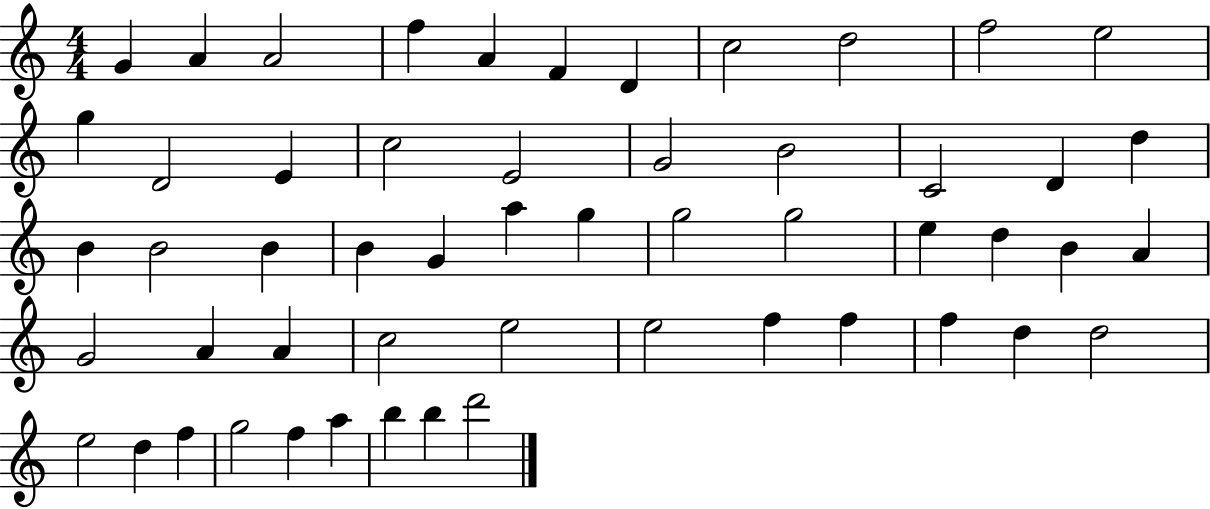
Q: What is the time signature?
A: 4/4